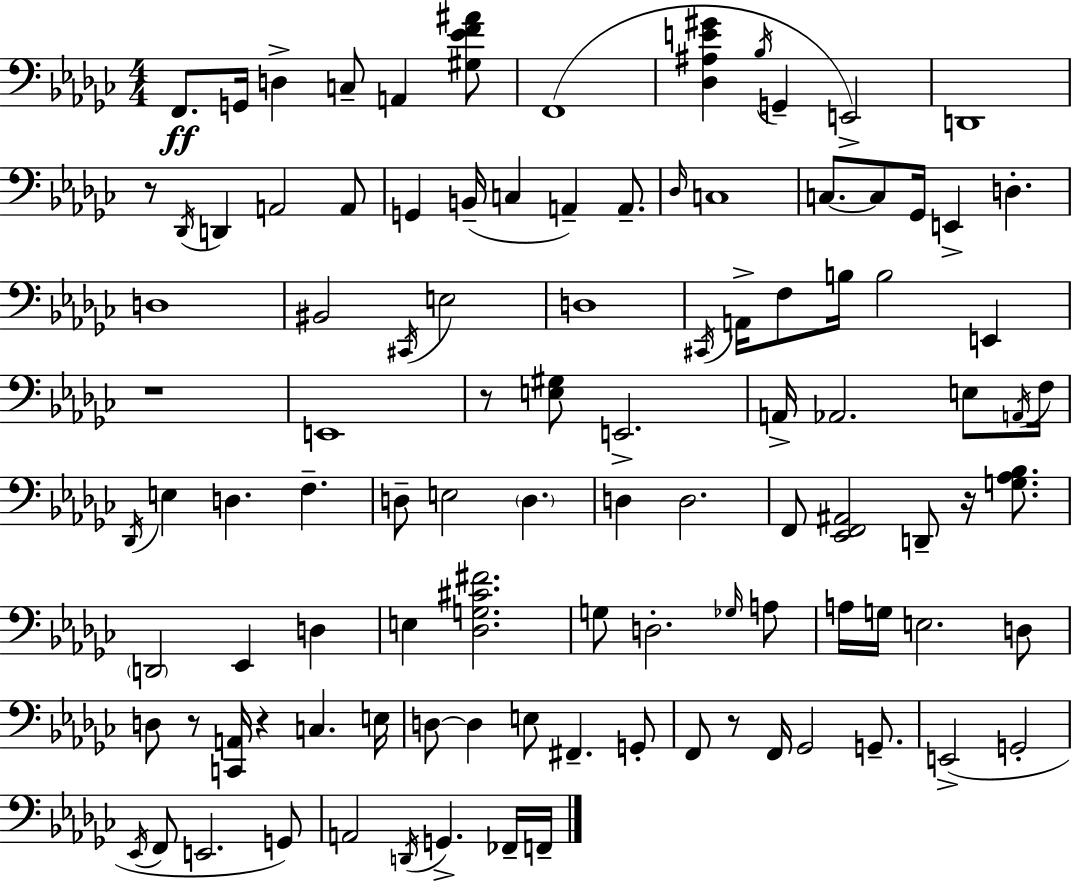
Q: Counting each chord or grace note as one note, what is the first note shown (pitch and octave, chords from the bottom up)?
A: F2